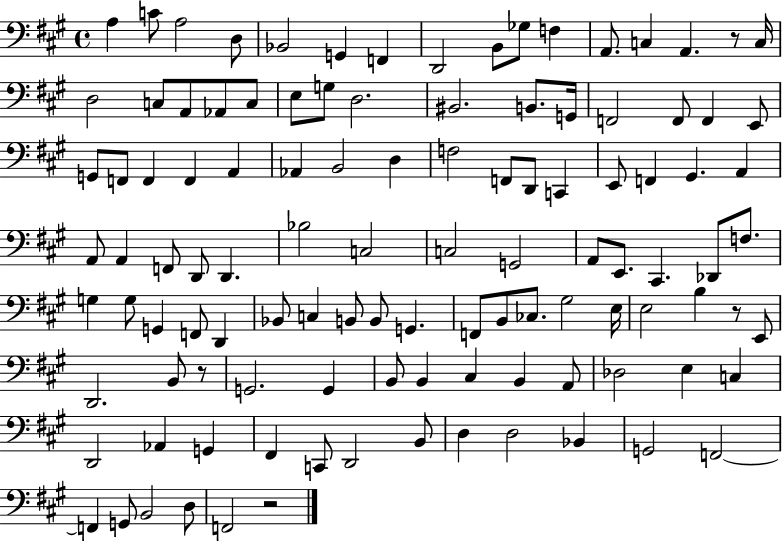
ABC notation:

X:1
T:
M:C
L:1/8
K:A clef=bass
A,2 =C A,4 D, | _B,,4 =G,,2 =F,,2 | D,,4 B,, _G, =F,2 | A,,3/2 =C,2 A,,3 z =C,/2 |
D,4 =C, A,, _A,, =C, | E, =G, D,6 | ^B,,6 =B,,3/2 =G,,/2 | =F,,4 =F,, =F,,2 E,, |
=G,, =F,, =F,,2 =F,,2 A,,2 | _A,,2 B,,4 D,2 | =F,4 =F,, D,, =C,,2 | E,, =F,,2 G,,3 A,,2 |
A,, A,,2 =F,, D,, D,,3 | _B,4 =C,4 | =C,4 =G,,4 | A,, E,,3/2 C,,3 _D,, =F,3/2 |
=G,2 =G, =G,,2 =F,, D,,2 | _B,, =C,2 =B,, =B,, =G,,3 | =F,, B,, _C,3/2 G,4 E,/2 | E,4 B,2 z E,, |
D,,6 B,, z | =G,,6 =G,,2 | B,, B,,2 C,2 B,,2 A,, | _D,4 E,2 =C,2 |
D,,4 _A,,2 =G,,2 | F,,2 =C,, D,,4 B,, | D,2 D,4 _B,,2 | =G,,4 =F,,4- |
=F,,2 =G,, B,,4 D, | =F,,4 z4 |]